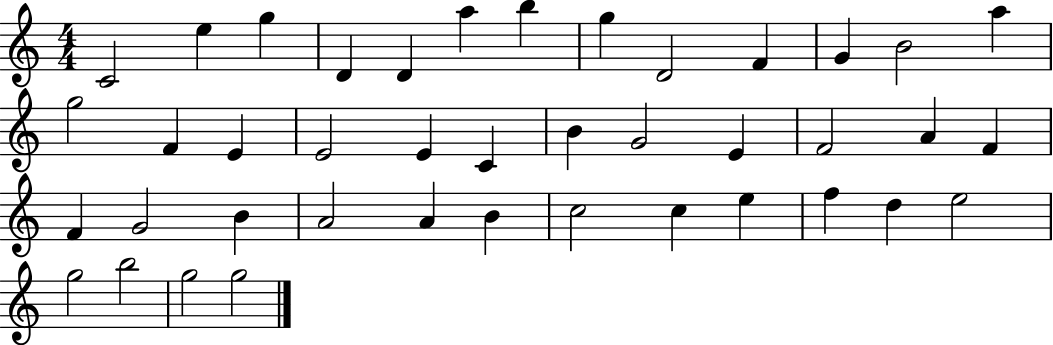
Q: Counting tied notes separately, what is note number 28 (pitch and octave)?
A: B4